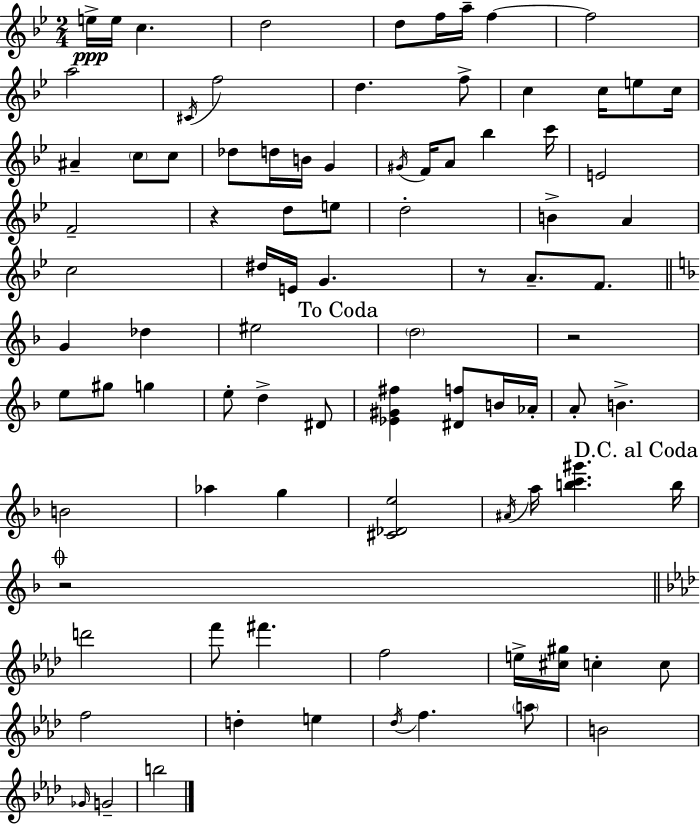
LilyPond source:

{
  \clef treble
  \numericTimeSignature
  \time 2/4
  \key bes \major
  e''16->\ppp e''16 c''4. | d''2 | d''8 f''16 a''16-- f''4~ | f''2 | \break a''2 | \acciaccatura { cis'16 } f''2 | d''4. f''8-> | c''4 c''16 e''8 c''16 | \break ais'4-- \parenthesize c''8 c''8 | des''8 d''16 b'16 g'4 | \acciaccatura { gis'16 } f'16 a'8 bes''4 c'''16 | e'2 | \break f'2-- | r4 d''8 e''8 | d''2-. | b'4-> a'4 | \break c''2 | dis''16 e'16 g'4. | r8 a'8.-- f'8. | \bar "||" \break \key f \major g'4 des''4 | eis''2 | \once \override Score.RehearsalMark.break-visibility = #begin-of-line-invisible \once \override Score.RehearsalMark.self-alignment-X = #RIGHT \mark "To Coda" \parenthesize d''2 | r2 | \break e''8 gis''8 g''4 | e''8-. d''4-> dis'8 | <ees' gis' fis''>4 <dis' f''>8 b'16 aes'16-. | a'8-. b'4.-> | \break b'2 | aes''4 g''4 | <cis' des' e''>2 | \acciaccatura { ais'16 } a''16 <b'' c''' gis'''>4. b''16 | \break \once \override Score.RehearsalMark.break-visibility = #begin-of-line-invisible \once \override Score.RehearsalMark.self-alignment-X = #RIGHT \mark "D.C. al Coda" <>^\markup { \musicglyph "scripts.coda" } r2 | \bar "||" \break \key f \minor d'''2 | f'''8 fis'''4. | f''2 | e''16-> <cis'' gis''>16 c''4-. c''8 | \break f''2 | d''4-. e''4 | \acciaccatura { des''16 } f''4. \parenthesize a''8 | b'2 | \break \grace { ges'16 } g'2-- | b''2 | \bar "|."
}